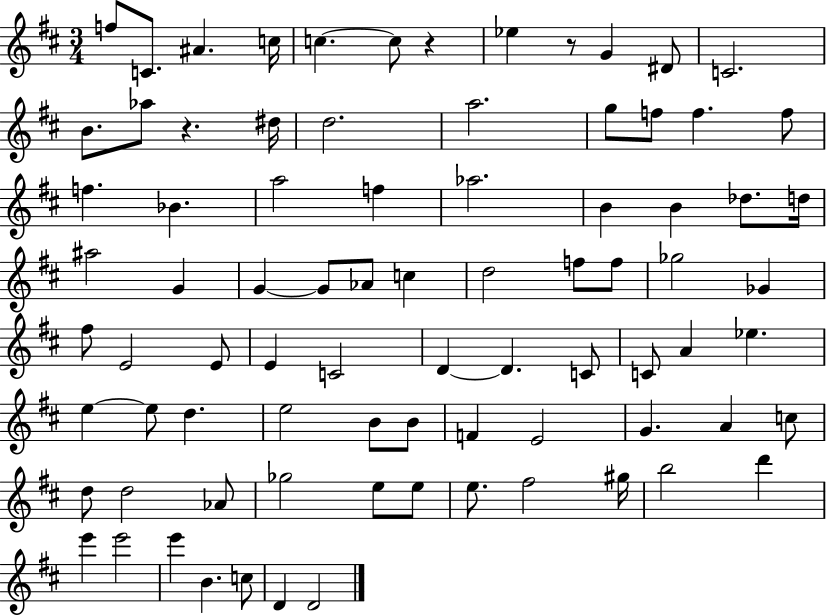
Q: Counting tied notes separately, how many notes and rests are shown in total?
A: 82